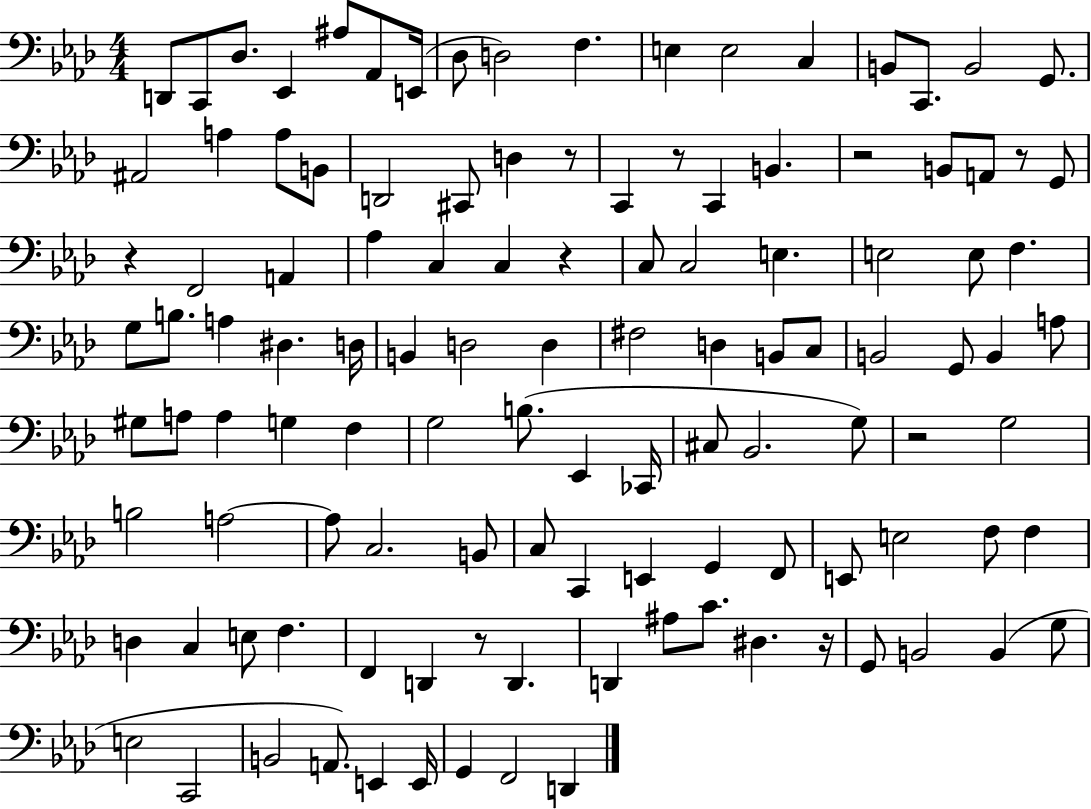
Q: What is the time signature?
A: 4/4